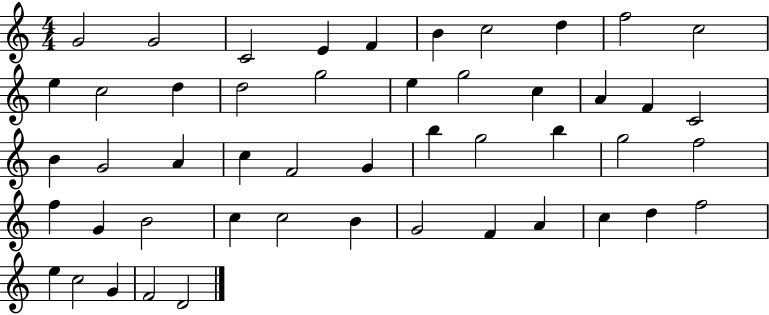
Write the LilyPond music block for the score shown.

{
  \clef treble
  \numericTimeSignature
  \time 4/4
  \key c \major
  g'2 g'2 | c'2 e'4 f'4 | b'4 c''2 d''4 | f''2 c''2 | \break e''4 c''2 d''4 | d''2 g''2 | e''4 g''2 c''4 | a'4 f'4 c'2 | \break b'4 g'2 a'4 | c''4 f'2 g'4 | b''4 g''2 b''4 | g''2 f''2 | \break f''4 g'4 b'2 | c''4 c''2 b'4 | g'2 f'4 a'4 | c''4 d''4 f''2 | \break e''4 c''2 g'4 | f'2 d'2 | \bar "|."
}